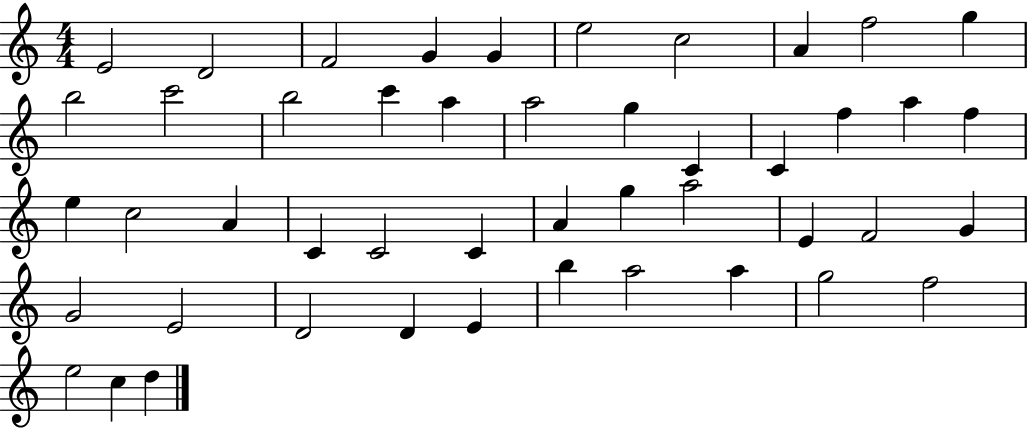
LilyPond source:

{
  \clef treble
  \numericTimeSignature
  \time 4/4
  \key c \major
  e'2 d'2 | f'2 g'4 g'4 | e''2 c''2 | a'4 f''2 g''4 | \break b''2 c'''2 | b''2 c'''4 a''4 | a''2 g''4 c'4 | c'4 f''4 a''4 f''4 | \break e''4 c''2 a'4 | c'4 c'2 c'4 | a'4 g''4 a''2 | e'4 f'2 g'4 | \break g'2 e'2 | d'2 d'4 e'4 | b''4 a''2 a''4 | g''2 f''2 | \break e''2 c''4 d''4 | \bar "|."
}